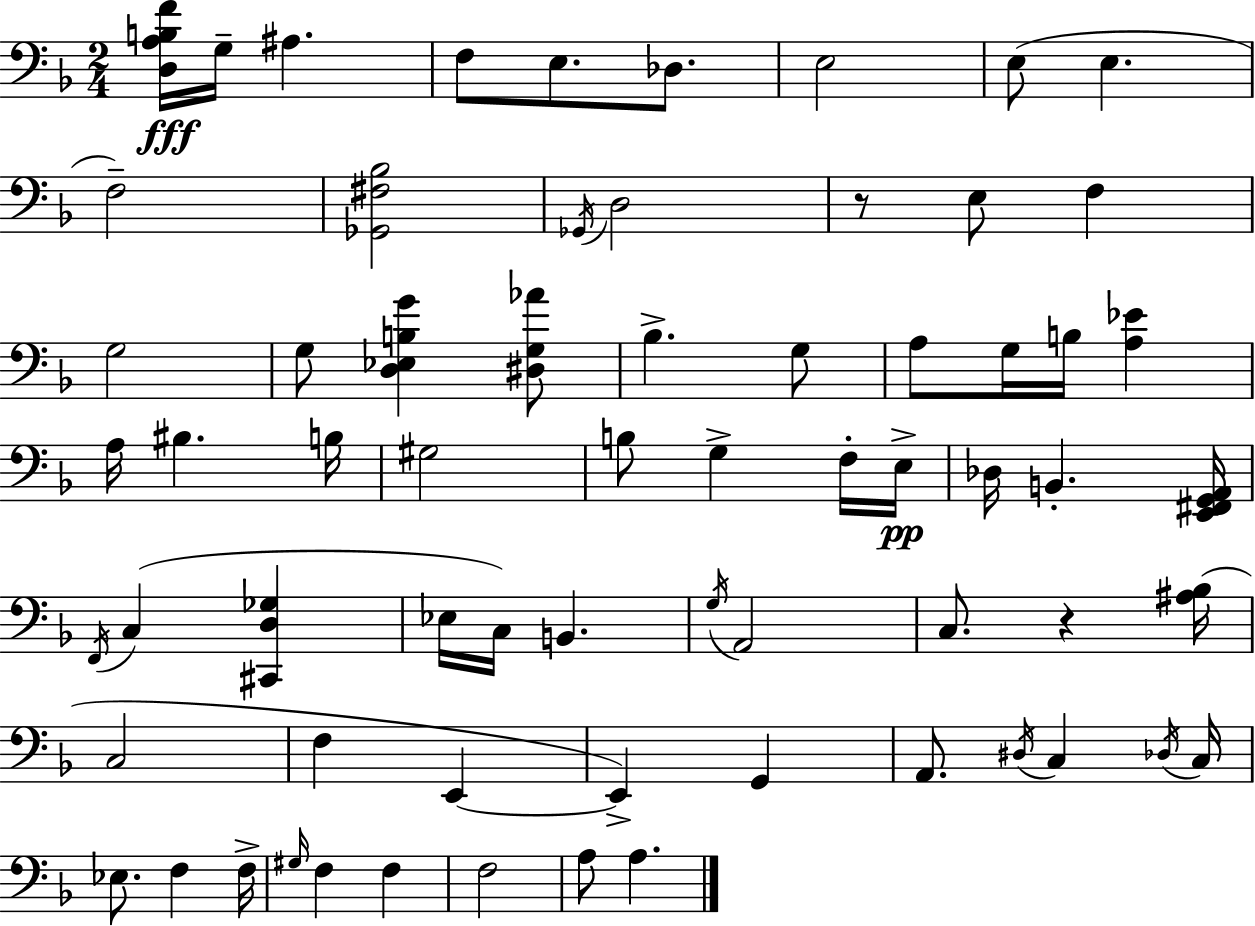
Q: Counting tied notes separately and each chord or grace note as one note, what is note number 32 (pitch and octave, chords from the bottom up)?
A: F3